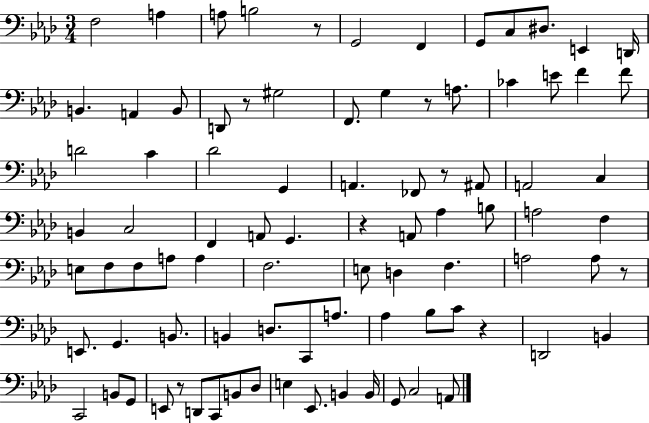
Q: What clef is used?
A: bass